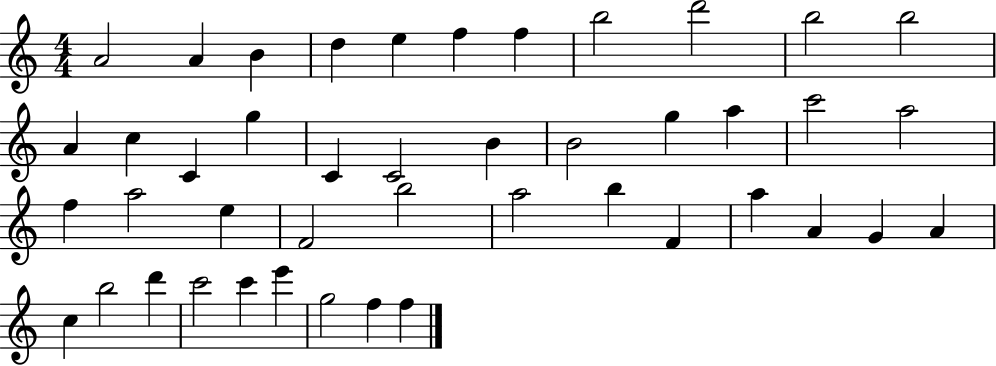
A4/h A4/q B4/q D5/q E5/q F5/q F5/q B5/h D6/h B5/h B5/h A4/q C5/q C4/q G5/q C4/q C4/h B4/q B4/h G5/q A5/q C6/h A5/h F5/q A5/h E5/q F4/h B5/h A5/h B5/q F4/q A5/q A4/q G4/q A4/q C5/q B5/h D6/q C6/h C6/q E6/q G5/h F5/q F5/q